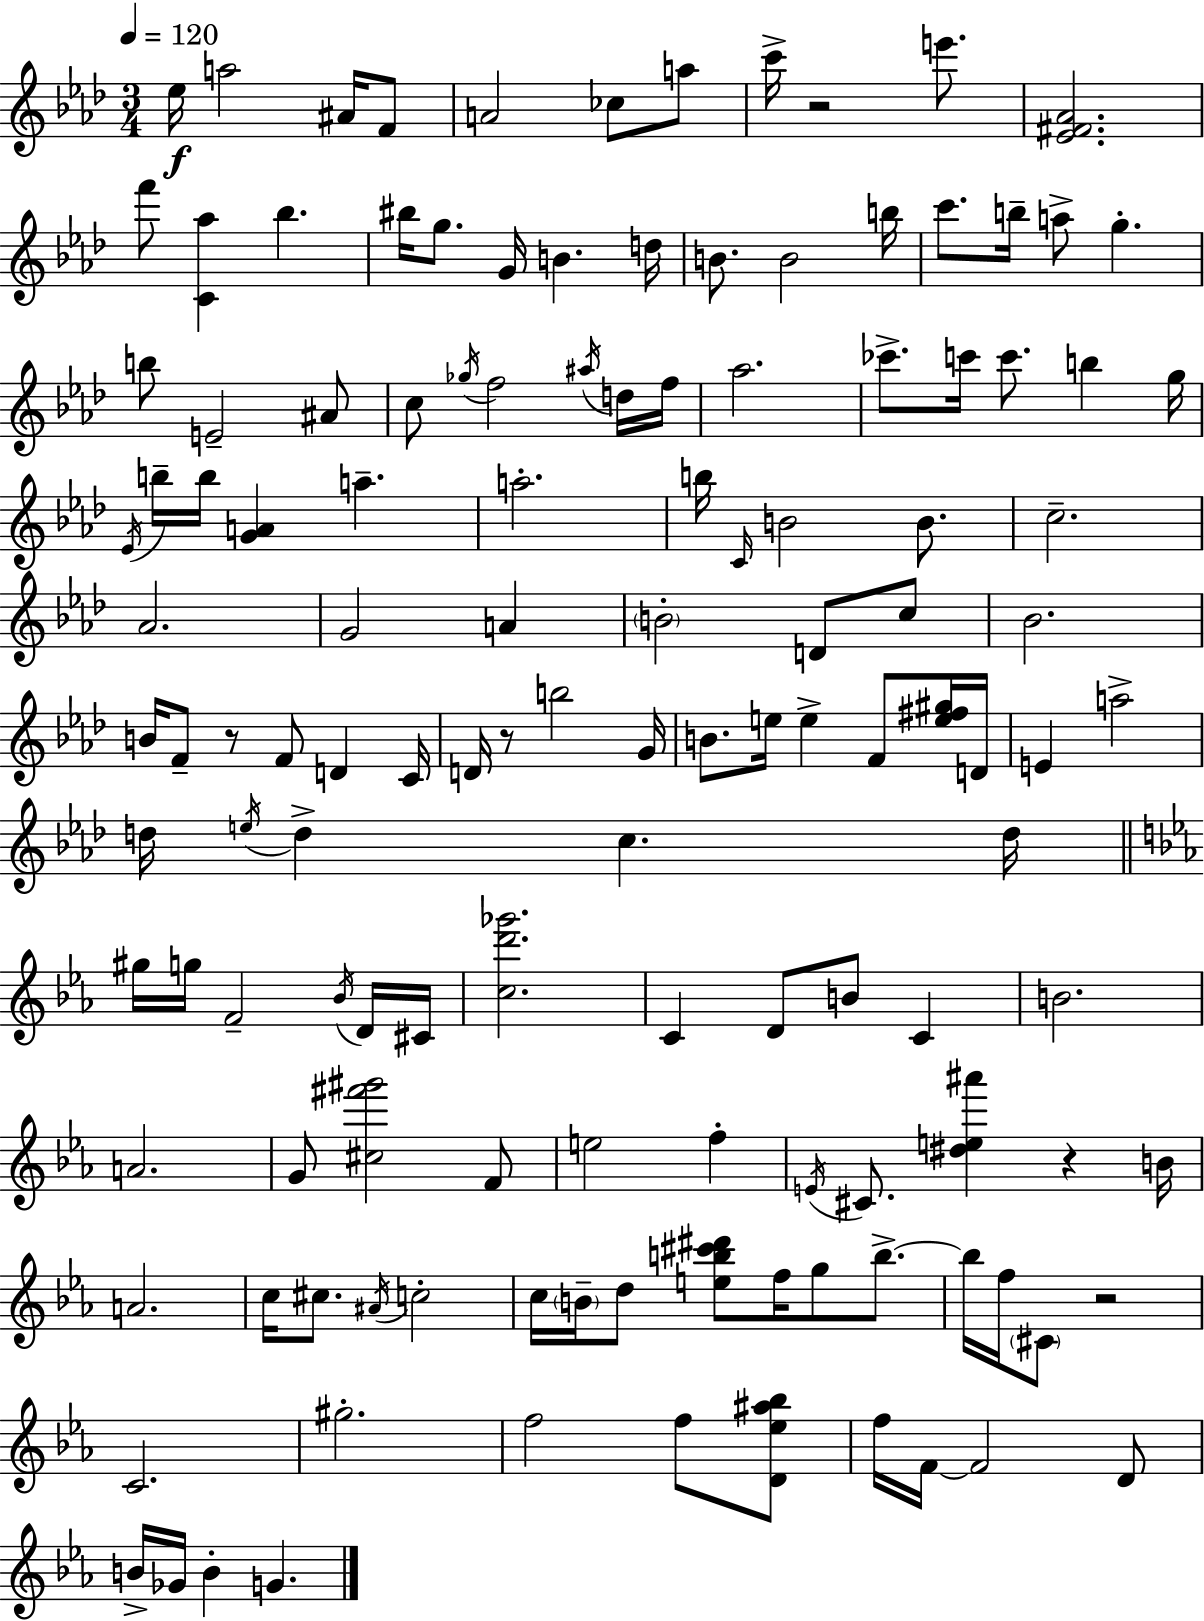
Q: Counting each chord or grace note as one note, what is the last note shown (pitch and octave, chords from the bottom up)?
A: G4